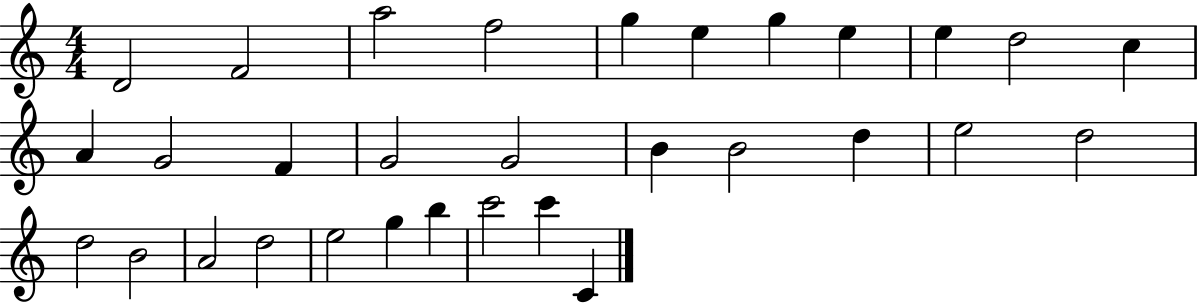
D4/h F4/h A5/h F5/h G5/q E5/q G5/q E5/q E5/q D5/h C5/q A4/q G4/h F4/q G4/h G4/h B4/q B4/h D5/q E5/h D5/h D5/h B4/h A4/h D5/h E5/h G5/q B5/q C6/h C6/q C4/q